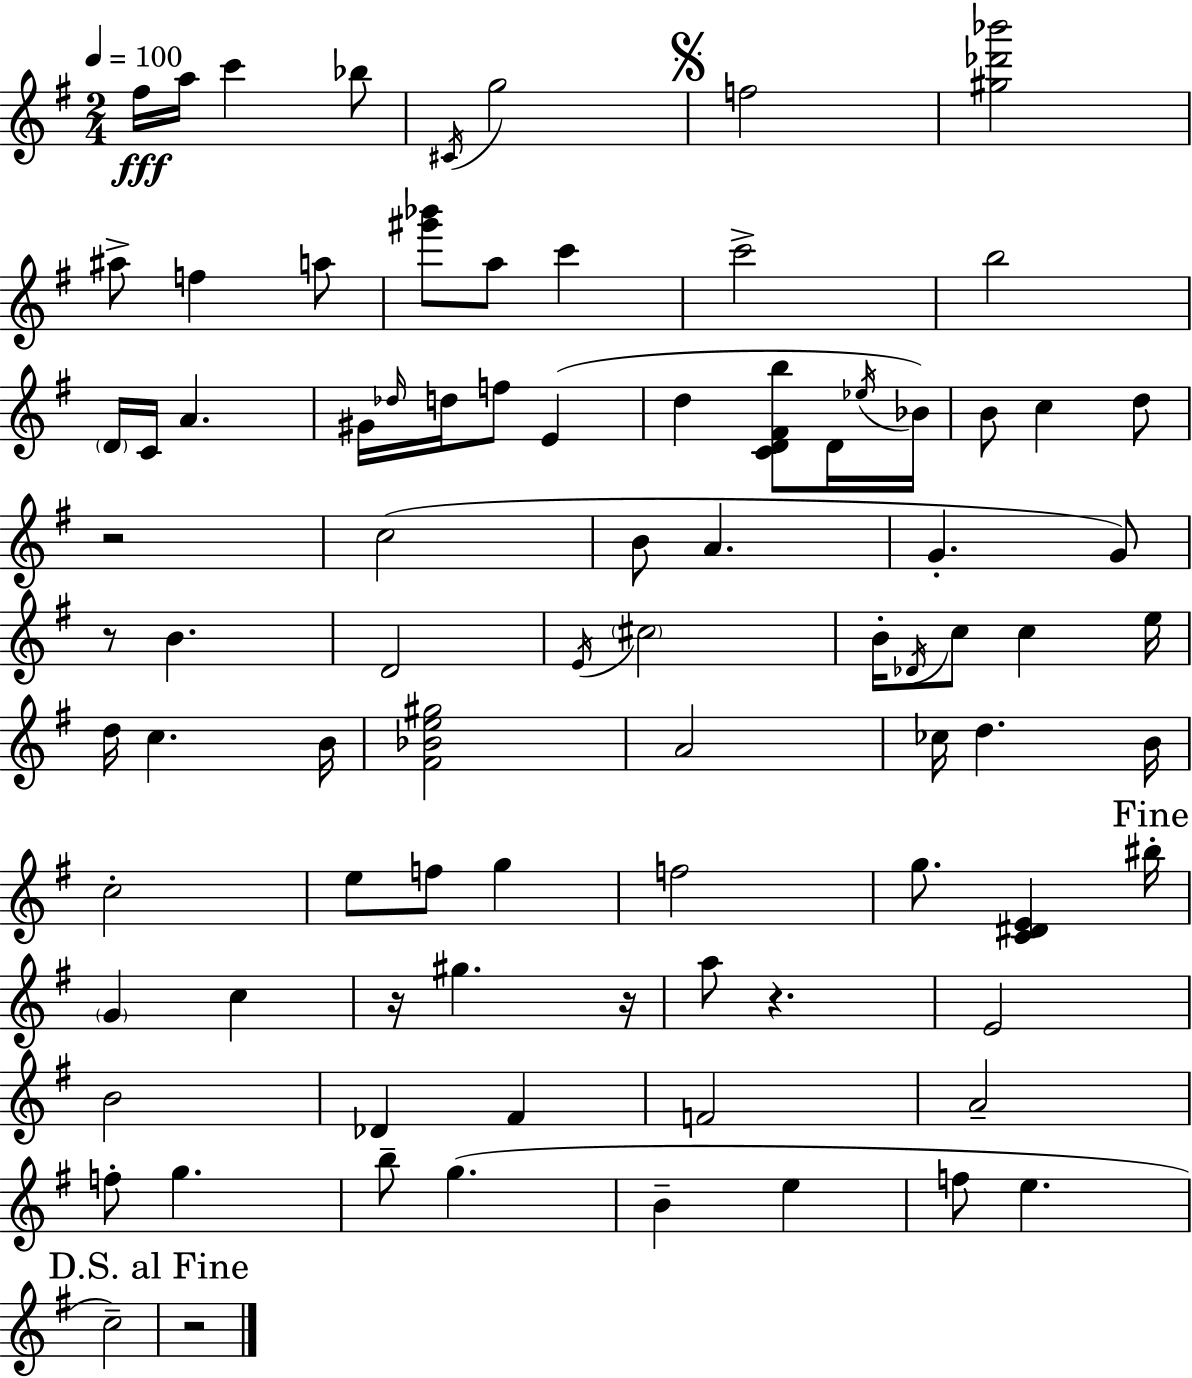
X:1
T:
M:2/4
L:1/8
Q:1/4=100
K:G
!fff!f/2 a/2 c'2 _b | {/^C/2} g4 !segno!| =f4 | [^g_d'_b']4 |
!accent!^a =f2 =a | [^g'_b'] a c'2 | !accent!c'4 | b4 |
D/2 C/2 A3 | ^G/2 {_d/2} =d/2 =f (E2 | d2 [CDFb] D/2 {/_e/2} _B/2) | B c2 d |
z4 | (c4 | B A3 | .G3 G) |
z B3 | D4 | {/E/2} ^c4 | .B/2 {/_D/2} c c2 e/2 |
d/2 c3 B/2 | [F_Be^g]4 | A4 | _c/2 d3 B/2 |
.c4 | e =f g2 | =f4 | g3/2 [C^DE]2 .^b/2 "^Fine"|
G2 c2 | z/2 ^g3 z/2 | a z3 | E4 |
B4 | _D2 F2 | =F4 | !tenuto!A4 |
.=f g3 | !tenuto!b (g3 | !tenuto!B2 e2 | =f e3 |
!tenuto!c4) | z4 "^D.S. al Fine"|]